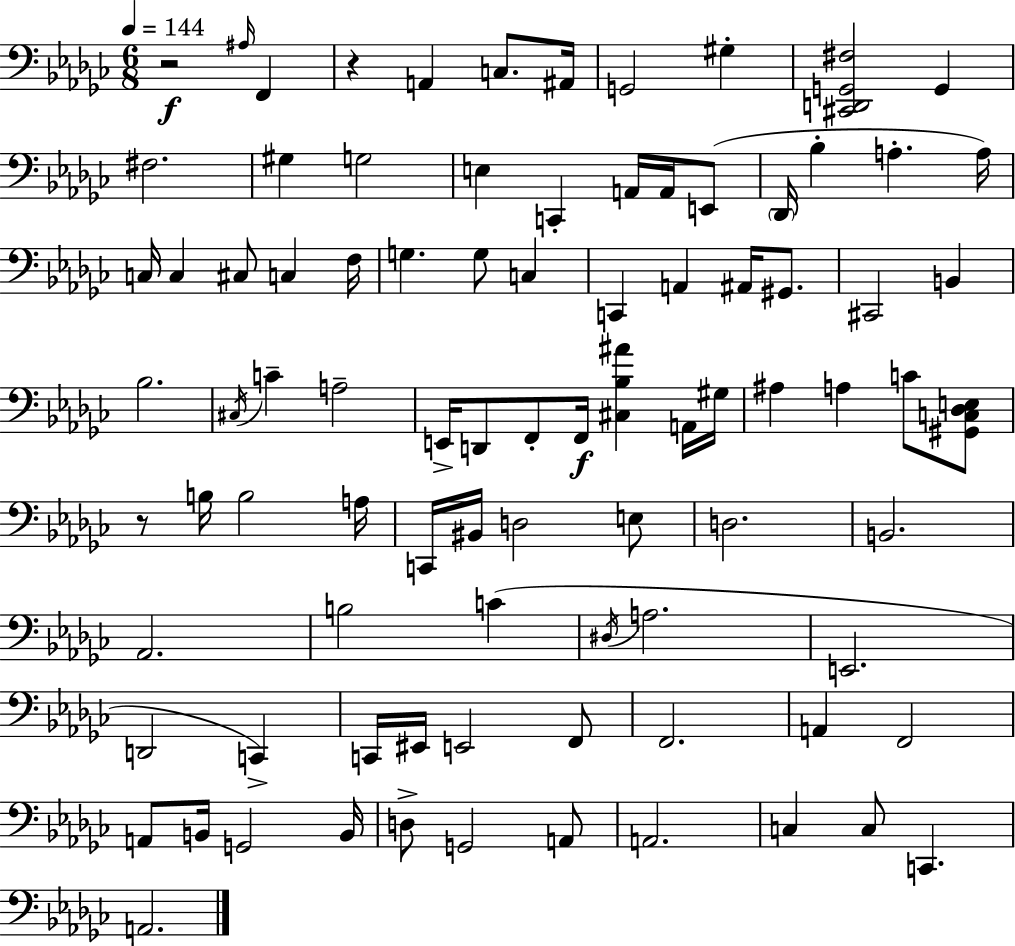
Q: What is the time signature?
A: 6/8